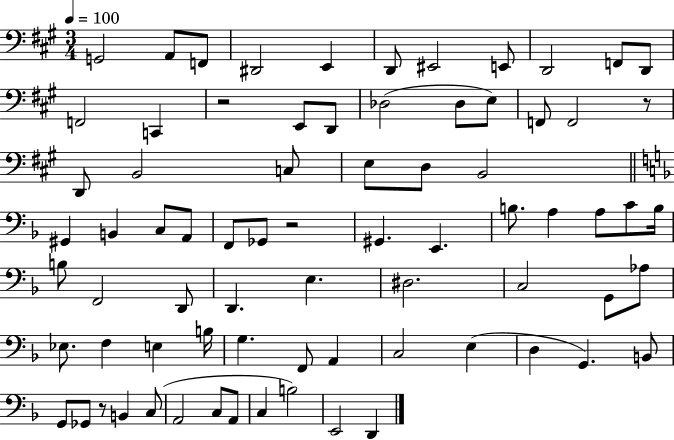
G2/h A2/e F2/e D#2/h E2/q D2/e E#2/h E2/e D2/h F2/e D2/e F2/h C2/q R/h E2/e D2/e Db3/h Db3/e E3/e F2/e F2/h R/e D2/e B2/h C3/e E3/e D3/e B2/h G#2/q B2/q C3/e A2/e F2/e Gb2/e R/h G#2/q. E2/q. B3/e. A3/q A3/e C4/e B3/s B3/e F2/h D2/e D2/q. E3/q. D#3/h. C3/h G2/e Ab3/e Eb3/e. F3/q E3/q B3/s G3/q. F2/e A2/q C3/h E3/q D3/q G2/q. B2/e G2/e Gb2/e R/e B2/q C3/e A2/h C3/e A2/e C3/q B3/h E2/h D2/q